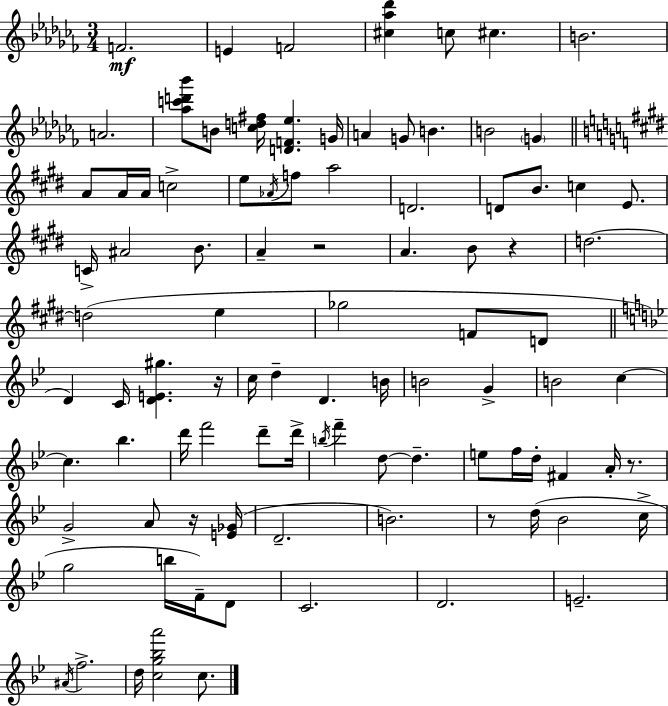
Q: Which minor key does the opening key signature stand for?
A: Ab minor